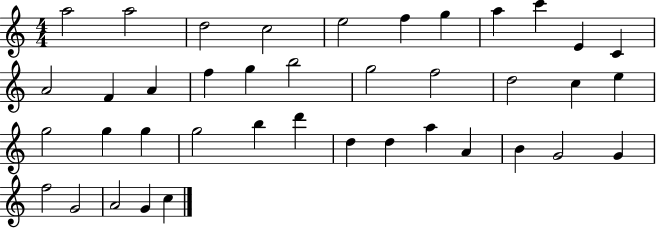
X:1
T:
M:4/4
L:1/8
K:C
a4 a4 | d4 c4 | e4 f2 g2 | a2 c'2 E2 C2 |
A4 F2 A2 | f2 g2 b4 | g4 f4 | d4 c2 e2 |
g4 g2 g2 | g4 b2 d'2 | d2 d2 a2 A2 | B2 G4 G2 |
f4 G4 | A4 G2 c2 |]